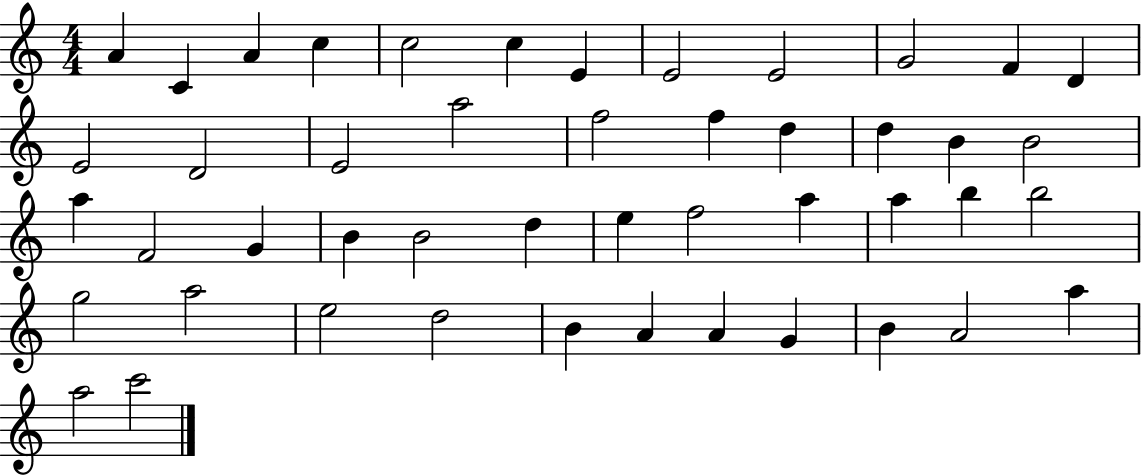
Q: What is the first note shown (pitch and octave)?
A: A4